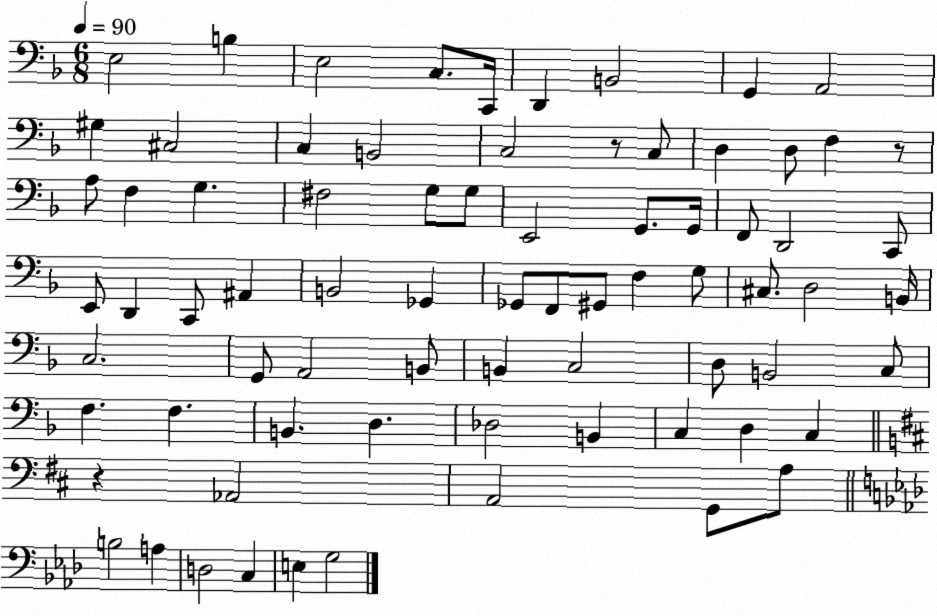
X:1
T:
M:6/8
L:1/8
Q:1/4=90
K:F clef=bass
E,4 =B,2 | E,4 C,3/2 C,,/2 | D,,2 =B,,4 | G,,2 A,,4 |
^G,2 ^C,4 | C,2 =B,,4 | C,4 z C, | D,2 D, F,2 z |
A, F,2 G,3 | ^F,4 G, G, | E,,4 G,,3/2 G,,/2 | F,, D,,4 C,, |
E,, D,,2 C,, ^A,,2 | =B,,4 _G,,2 | _G,, F,, ^G,, F,2 =G, | ^C,3/2 D,4 =B,,/2 |
C,6 | G,, A,,4 =B,, | =B,,2 C,4 | D, =B,,4 C, |
F,3 F,3 | =B,,3 D,3 | _D,4 =B,,2 | C,2 D,2 C,2 ||
K:D clef=bass
z2 _A,,4 | A,,4 G,, A, ||
K:Ab clef=bass
=B,4 =A,2 | =D,4 C,2 | =E,2 G,4 |]